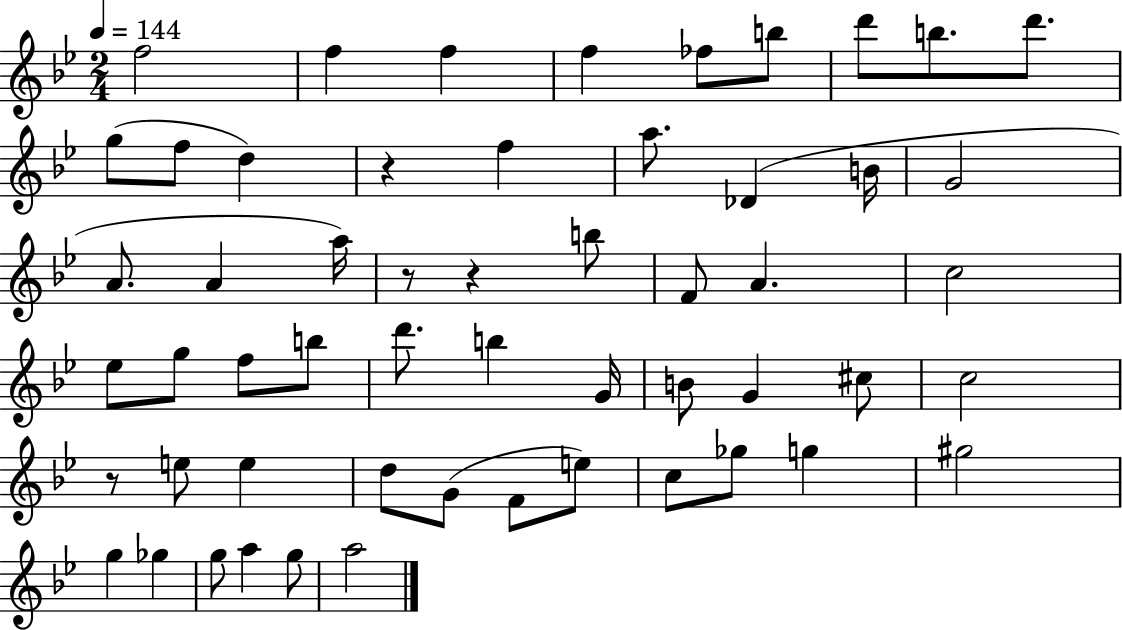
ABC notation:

X:1
T:
M:2/4
L:1/8
Q:1/4=144
K:Bb
f4 | f2 f2 | f2 _f =b | d' =b3/2 d'3/2 |
(g f d2) | z2 f2 | a3/2 (_D2 =B/2 | G4 |
A3/2 A2 a/2) | z z2 =b | F A3 | c4 |
e g f =b | d'3/2 =b2 G/2 | =B G2 ^c | c4 |
z =e =e2 | d (G F =e) | c _g =g2 | ^g4 |
g2 _g2 | g a2 g | a4 |]